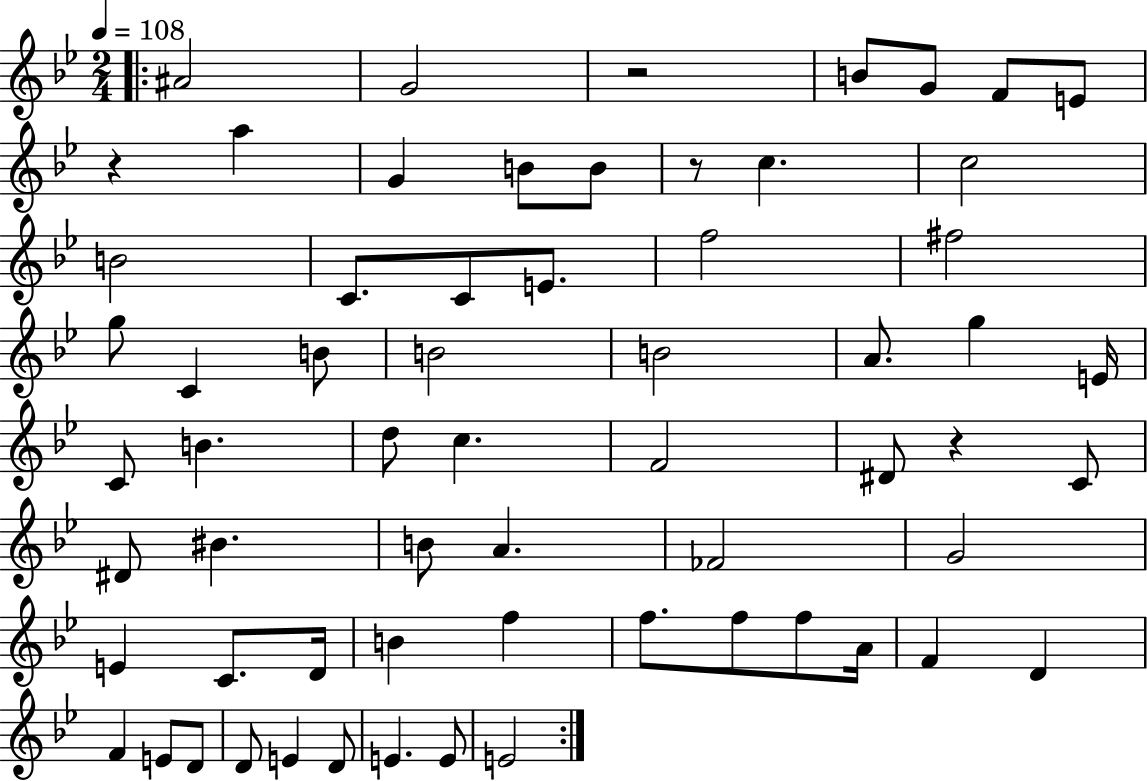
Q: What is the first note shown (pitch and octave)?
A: A#4